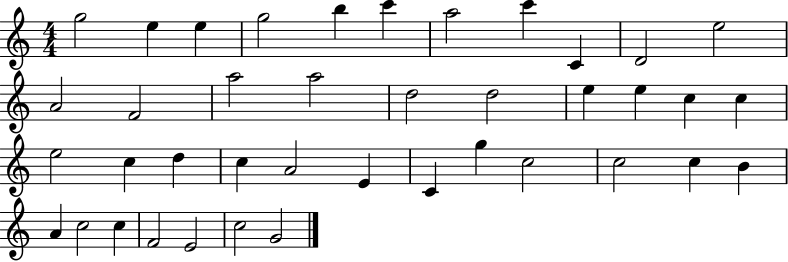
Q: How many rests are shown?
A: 0